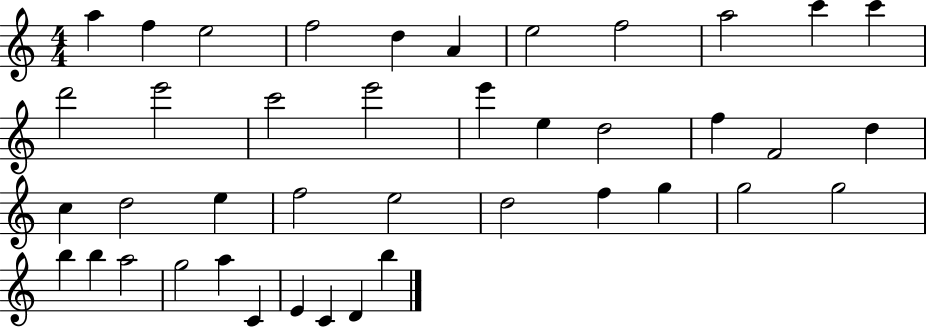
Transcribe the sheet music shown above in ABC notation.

X:1
T:
M:4/4
L:1/8
K:C
a2 f2 e4 | f4 d2 A2 | e4 f4 | a4 c'2 c'2 |
d'4 e'4 | c'4 e'4 | e'2 e2 d4 | f2 F4 d2 |
c2 d4 e2 | f4 e4 | d4 f2 g2 | g4 g4 |
b2 b2 a4 | g4 a2 C2 | E2 C2 D2 b2 |]